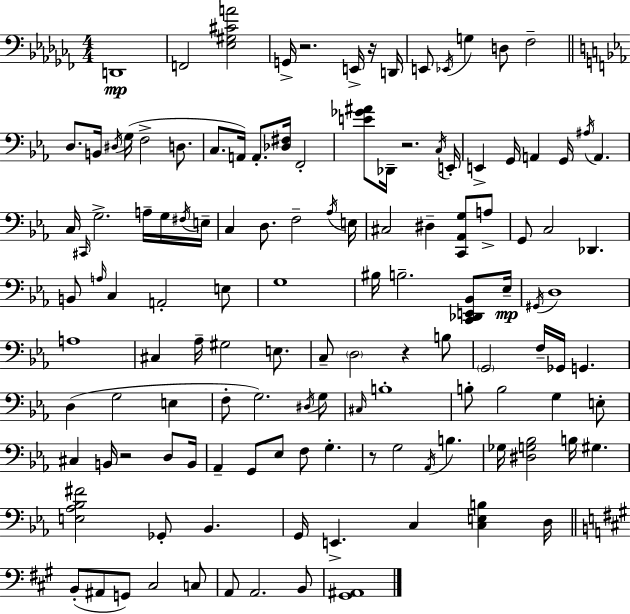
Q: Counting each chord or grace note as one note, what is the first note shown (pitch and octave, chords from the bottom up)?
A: D2